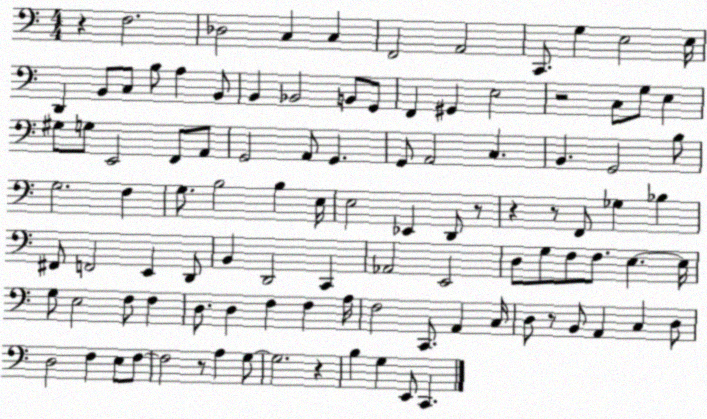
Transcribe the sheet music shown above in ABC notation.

X:1
T:
M:4/4
L:1/8
K:C clef=bass
z2 F,6 | _D,4 C,2 C,2 | F,,4 A,,4 | C,,3/2 G,2 E,4 E,/2 |
D,,2 B,, C, B, A,2 B,, | B,,2 _B,,4 =B,, G,, | F,,2 ^G,,2 E,4 | z4 C, G, E,2 |
^G, =G, E,,4 F,, A,, | G,,4 A,, G,,3 | G,, A,,4 C,3 | B,,3 G,,4 B, |
G,6 F,2 | G,3/2 B,4 B,2 E,/2 | E,4 _E,,2 D,, z | z2 z F,, _G,2 _B,2 |
^F,, =F,,4 E,,2 D,, | B,,2 D,,4 C,,2 | _A,,4 E,,4 | D, G, F, F,3/2 E,3- E,/2 |
G, E,4 F, F,2 | D,3/2 D,2 F,2 F,2 A,/2 | F,4 C,,3/2 A,,2 C,/2 | D, z B,, A,,2 C,2 D, |
D,4 F,2 E, F,- | F,4 z A,2 G,- | G,6 z2 | B,2 G,2 E,, C,,3 |]